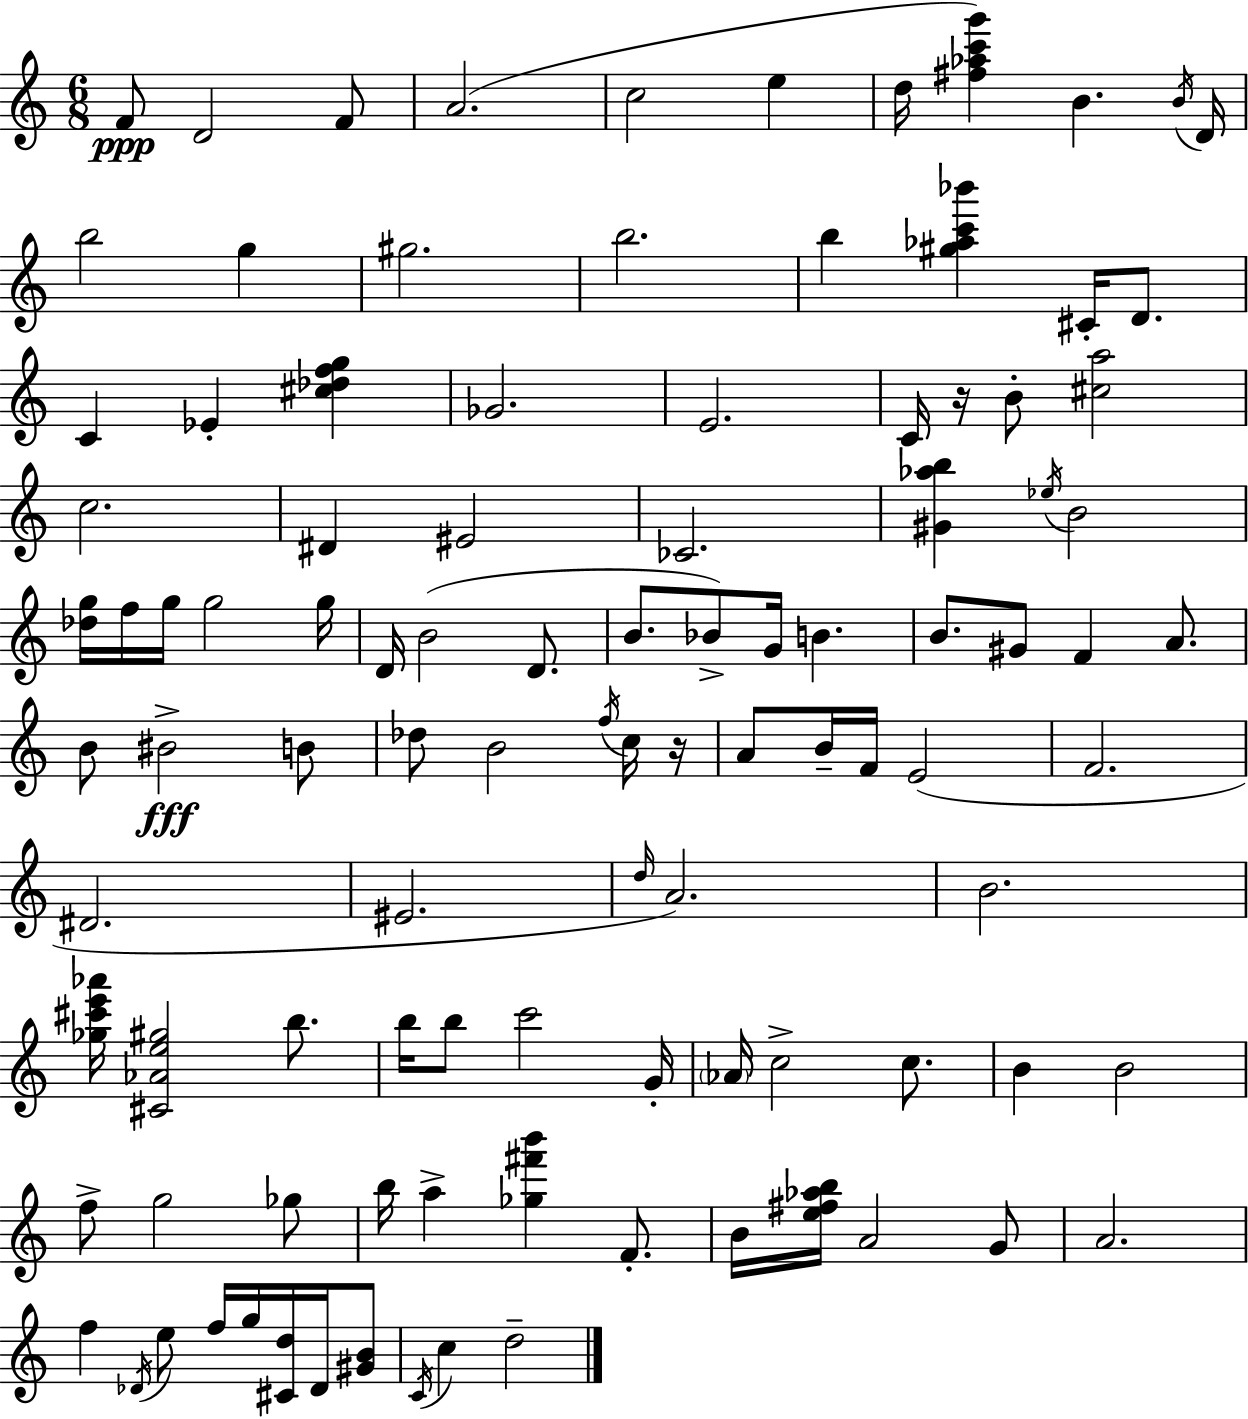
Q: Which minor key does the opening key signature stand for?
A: A minor